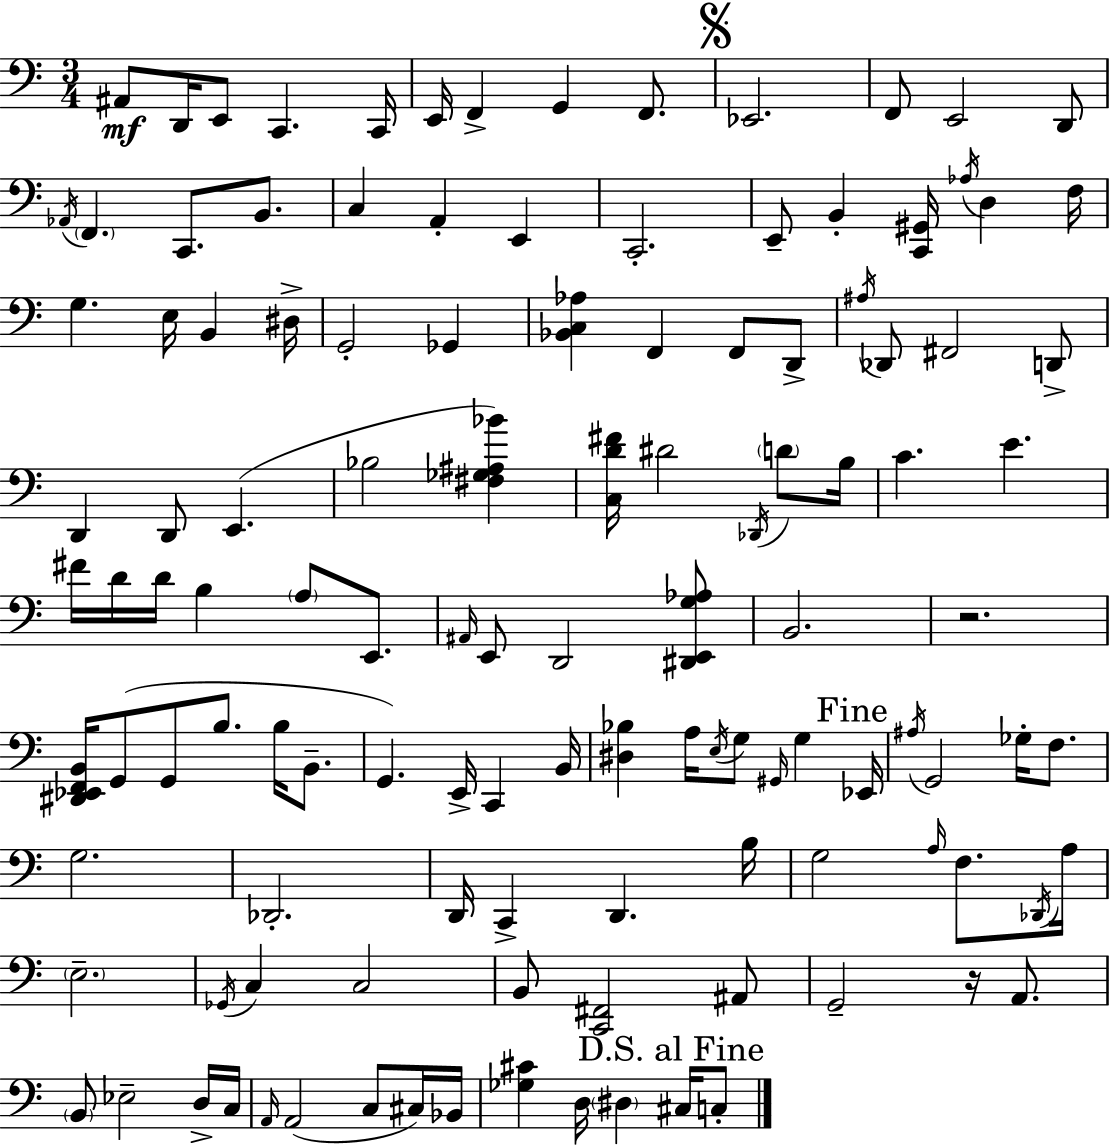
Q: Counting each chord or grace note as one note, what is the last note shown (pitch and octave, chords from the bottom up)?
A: C3